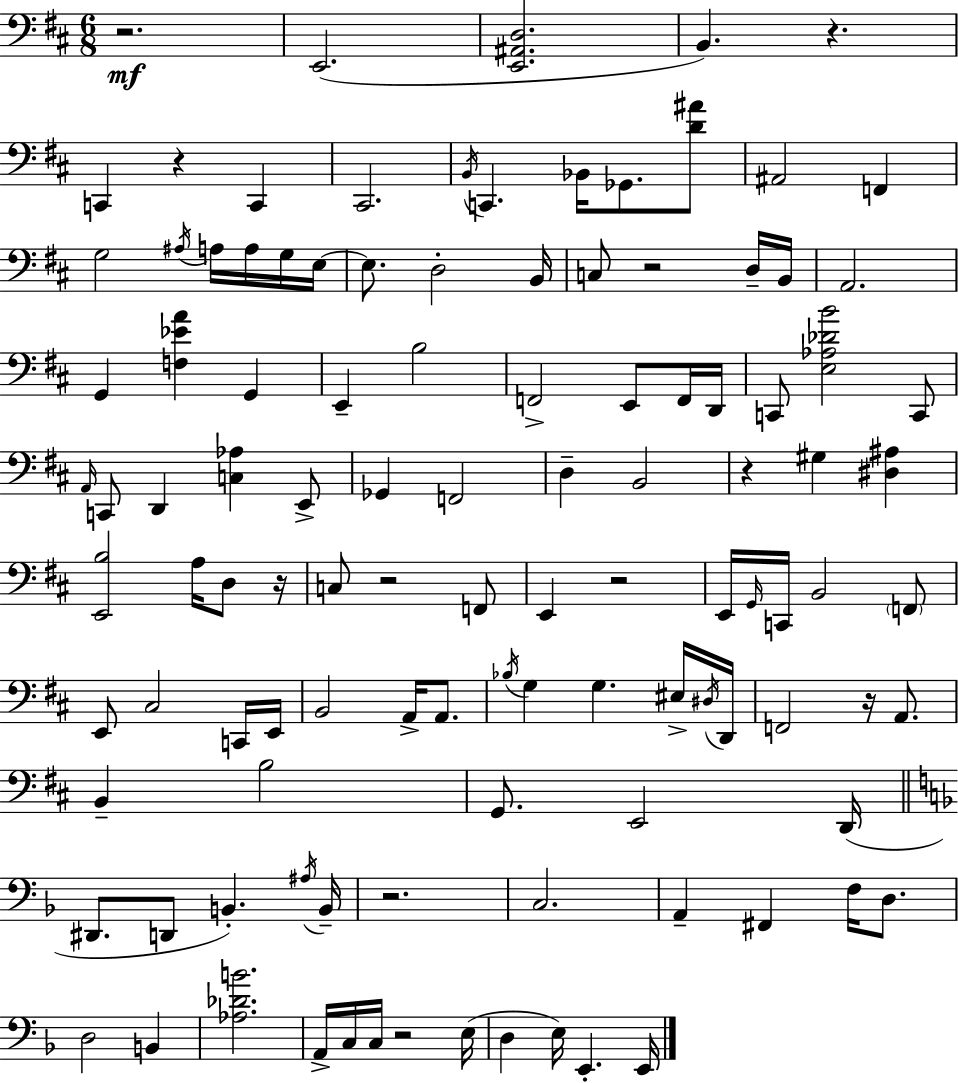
R/h. E2/h. [E2,A#2,D3]/h. B2/q. R/q. C2/q R/q C2/q C#2/h. {B2/s} C2/q. Bb2/s Gb2/e. [D4,A#4]/e A#2/h F2/q G3/h {A#3/s} A3/s A3/s G3/s E3/s E3/e. D3/h B2/s C3/e R/h D3/s B2/s A2/h. G2/q [F3,Eb4,A4]/q G2/q E2/q B3/h F2/h E2/e F2/s D2/s C2/e [E3,Ab3,Db4,B4]/h C2/e {A2/s} C2/e D2/q [C3,Ab3]/q E2/e Gb2/q F2/h D3/q B2/h R/q G#3/q [D#3,A#3]/q [E2,B3]/h A3/s D3/e R/s C3/e R/h F2/e E2/q R/h E2/s {G2/s} C2/s B2/h F2/e E2/e C#3/h C2/s E2/s B2/h A2/s A2/e. {Bb3/s} G3/q G3/q. E#3/s {D#3/s} D2/s F2/h R/s A2/e. B2/q B3/h G2/e. E2/h D2/s D#2/e. D2/e B2/q. {A#3/s} B2/s R/h. C3/h. A2/q F#2/q F3/s D3/e. D3/h B2/q [Ab3,Db4,B4]/h. A2/s C3/s C3/s R/h E3/s D3/q E3/s E2/q. E2/s